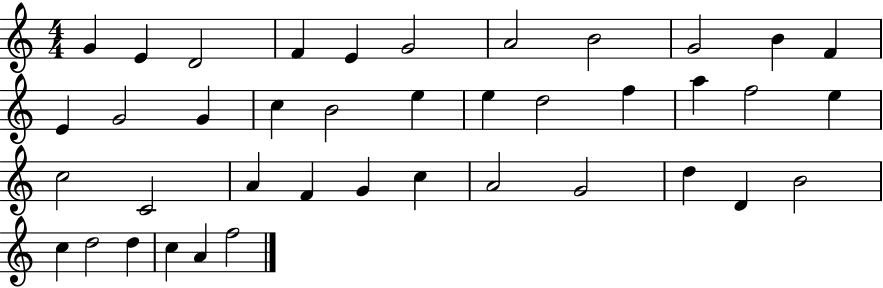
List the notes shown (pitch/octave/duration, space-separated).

G4/q E4/q D4/h F4/q E4/q G4/h A4/h B4/h G4/h B4/q F4/q E4/q G4/h G4/q C5/q B4/h E5/q E5/q D5/h F5/q A5/q F5/h E5/q C5/h C4/h A4/q F4/q G4/q C5/q A4/h G4/h D5/q D4/q B4/h C5/q D5/h D5/q C5/q A4/q F5/h